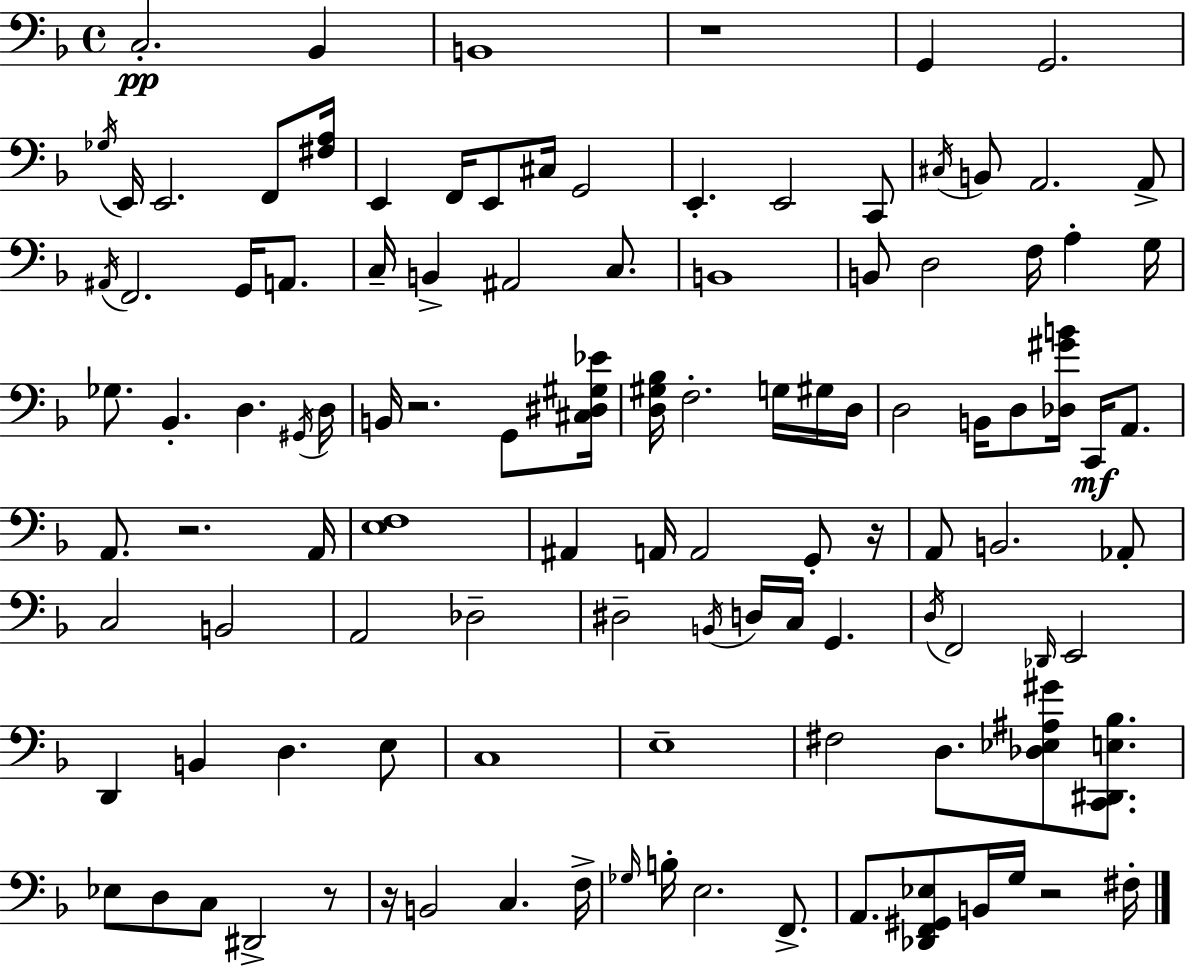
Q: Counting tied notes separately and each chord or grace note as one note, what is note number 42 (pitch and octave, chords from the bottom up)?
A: B2